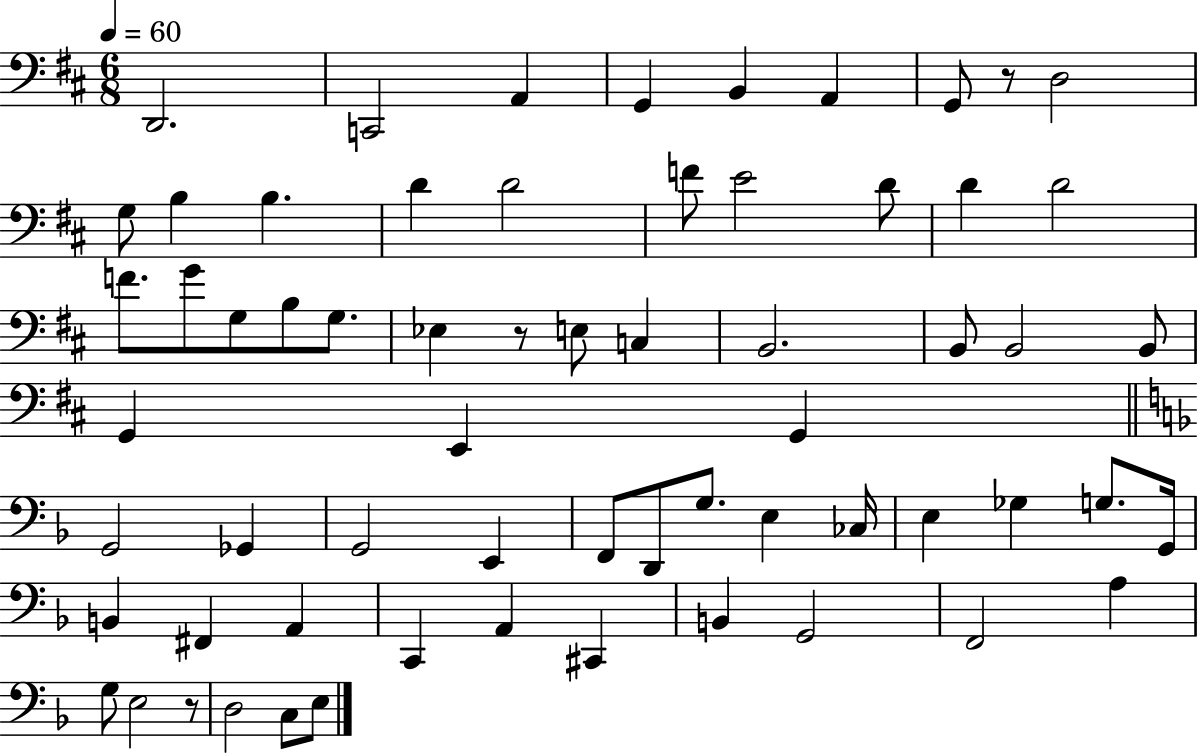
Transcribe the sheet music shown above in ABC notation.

X:1
T:
M:6/8
L:1/8
Q:1/4=60
K:D clef=bass
D,,6 | =C,,4 A,,2 | G,,2 B,,2 A,,2 | G,, z D,4 |
G, B,2 B,3 | D2 D4 | =F E4 D | D2 D4 |
=F3/2 G G, B, G,3/2 | _E,2 z =E, =C,2 | B,,6 | B,, B,,4 B,, |
G,,2 E,,2 G,,2 ||
K:Dm clef=bass
G,,4 _G,,2 | G,,4 E,,2 | F,, D,, G,3/2 E,2 _C,/2 | E,2 _G,2 =G,3/2 =G,,/2 |
=B,,2 ^F,,2 A,,2 | C,,2 A,,2 ^C,,2 | =B,,2 G,,4 | F,,4 A,2 |
G, E,4 z | D,4 C, E, |]